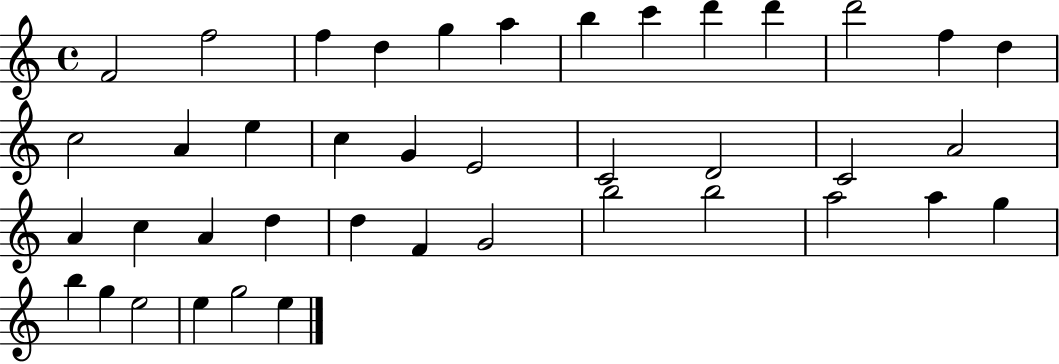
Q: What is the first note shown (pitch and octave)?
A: F4